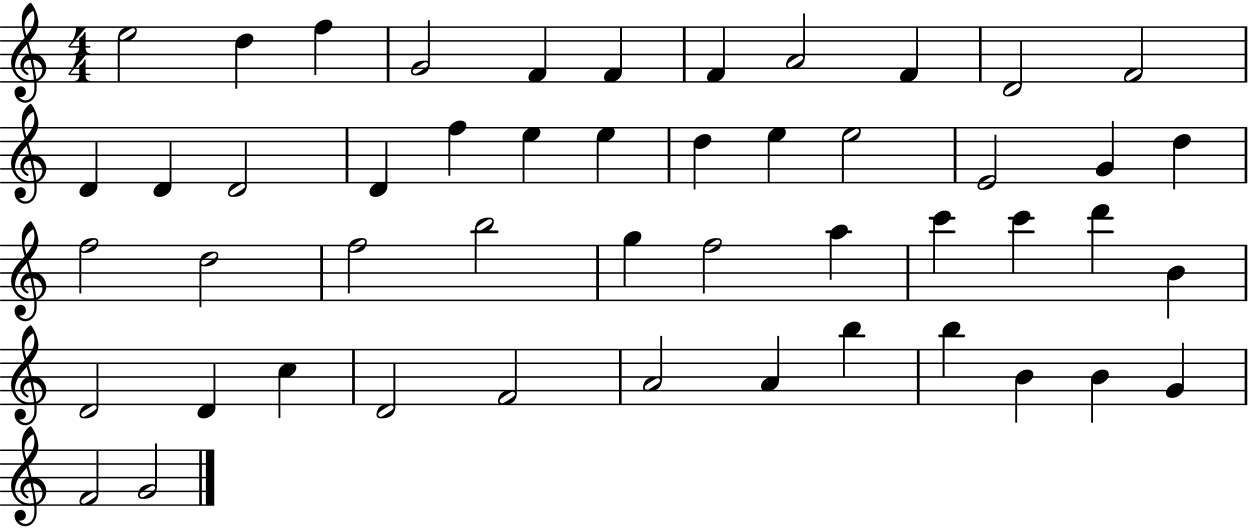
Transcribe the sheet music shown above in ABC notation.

X:1
T:
M:4/4
L:1/8
K:C
e4 d2 f2 | G4 F2 F2 | F2 A4 F2 | D4 F4 |
D2 D2 D4 | D2 f2 e2 e2 | d2 e2 e4 | E4 G2 d2 |
f4 d4 | f4 b4 | g2 f4 a2 | c'2 c'2 d'2 B2 |
D4 D2 c2 | D4 F4 | A4 A2 b2 | b2 B2 B2 G2 |
F4 G4 |]